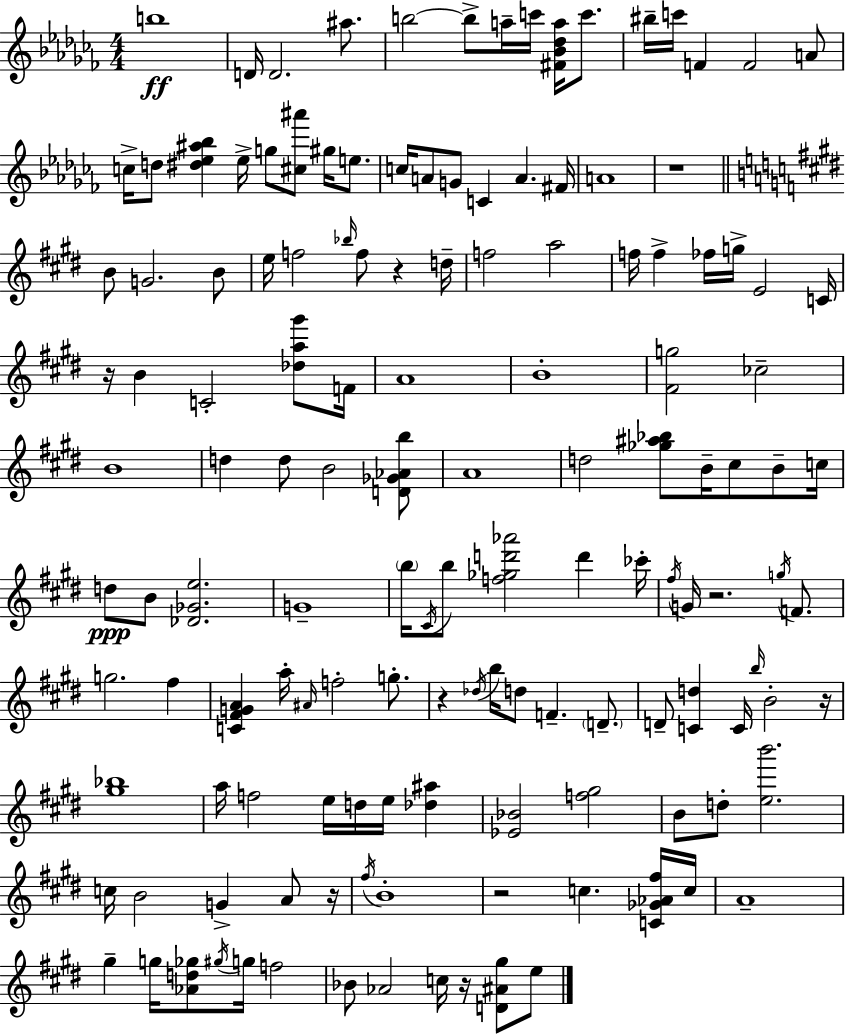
B5/w D4/s D4/h. A#5/e. B5/h B5/e A5/s C6/s [F#4,Bb4,Db5,A5]/s C6/e. B#5/s C6/s F4/q F4/h A4/e C5/s D5/e [D#5,Eb5,A#5,Bb5]/q Eb5/s G5/e [C#5,A#6]/e G#5/s E5/e. C5/s A4/e G4/e C4/q A4/q. F#4/s A4/w R/w B4/e G4/h. B4/e E5/s F5/h {Bb5/s} F5/e R/q D5/s F5/h A5/h F5/s F5/q Fb5/s G5/s E4/h C4/s R/s B4/q C4/h [Db5,A5,G#6]/e F4/s A4/w B4/w [F#4,G5]/h Cb5/h B4/w D5/q D5/e B4/h [D4,Gb4,Ab4,B5]/e A4/w D5/h [Gb5,A#5,Bb5]/e B4/s C#5/e B4/e C5/s D5/e B4/e [Db4,Gb4,E5]/h. G4/w B5/s {C#4/s} B5/e [F5,Gb5,D6,Ab6]/h D6/q Cb6/s {F#5/s} G4/s R/h. {G5/s} F4/e. G5/h. F#5/q [C4,F#4,G4,A4]/q A5/s {A#4/s} F5/h G5/e. R/q {Db5/s} B5/s D5/e F4/q. D4/e. D4/e [C4,D5]/q C4/s {B5/s} B4/h R/s [G#5,Bb5]/w A5/s F5/h E5/s D5/s E5/s [Db5,A#5]/q [Eb4,Bb4]/h [F5,G#5]/h B4/e D5/e [E5,B6]/h. C5/s B4/h G4/q A4/e R/s {F#5/s} B4/w R/h C5/q. [C4,Gb4,Ab4,F#5]/s C5/s A4/w G#5/q G5/s [Ab4,D5,Gb5]/e {G#5/s} G5/s F5/h Bb4/e Ab4/h C5/s R/s [D4,A#4,G#5]/e E5/e